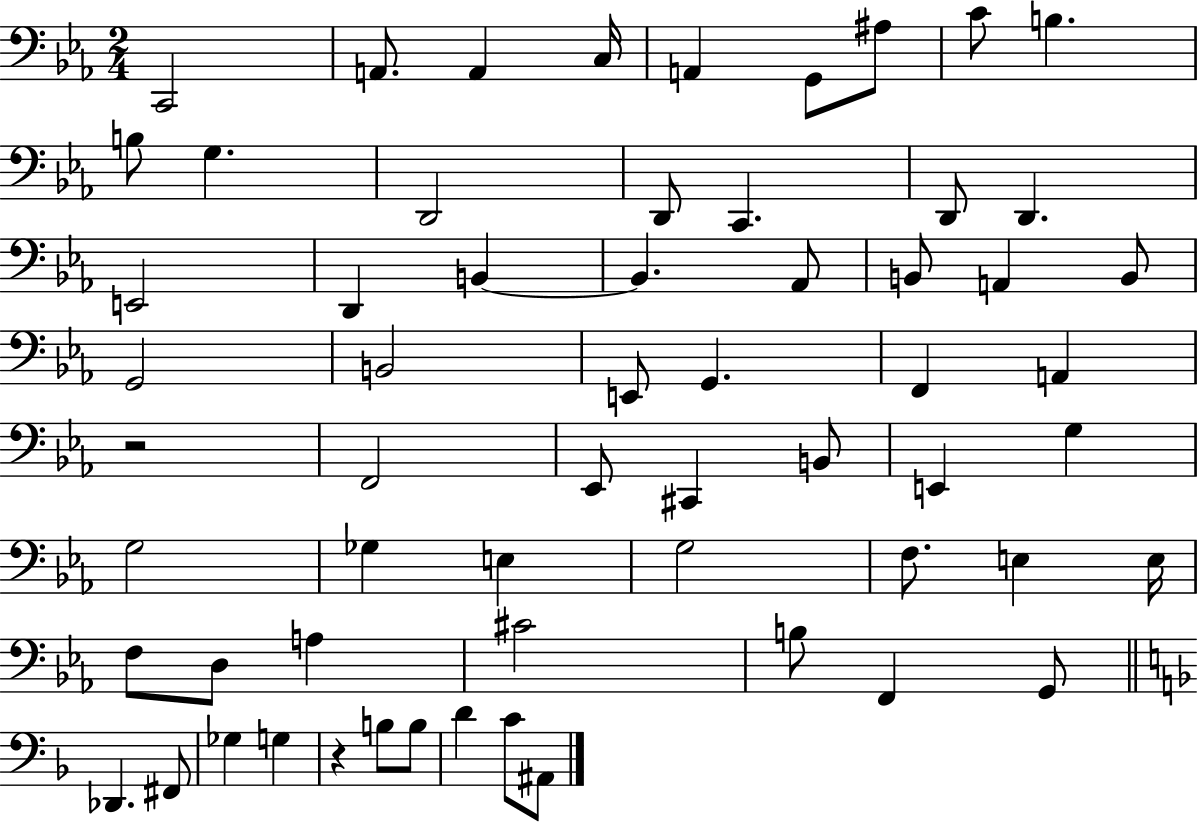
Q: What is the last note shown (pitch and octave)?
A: A#2